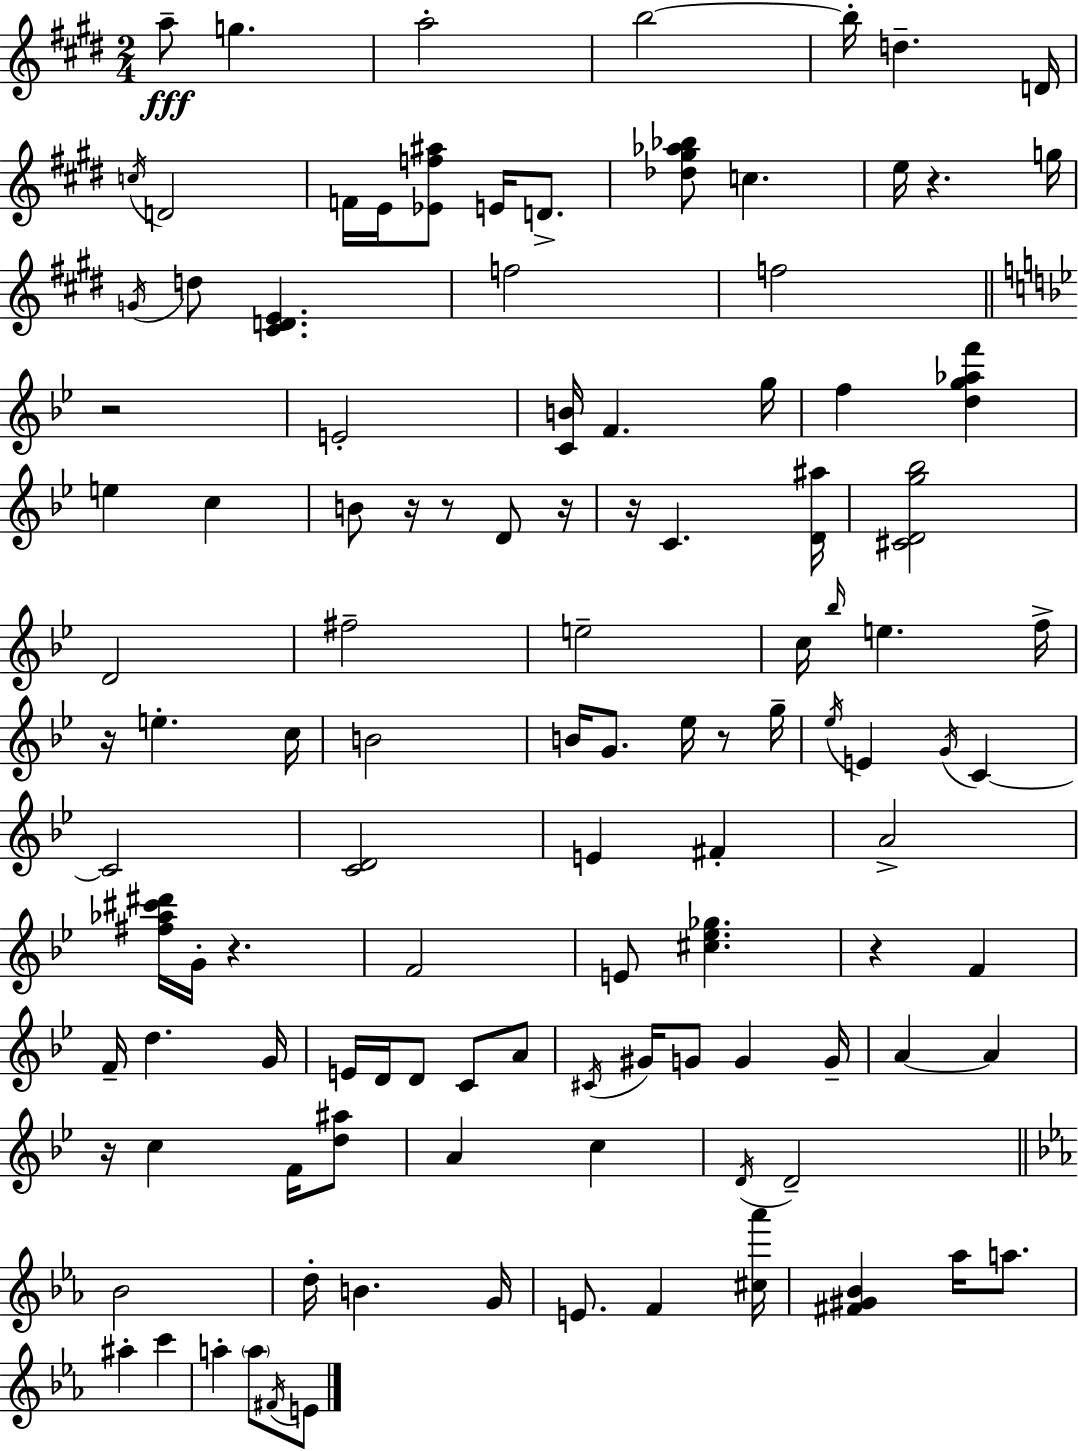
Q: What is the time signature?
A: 2/4